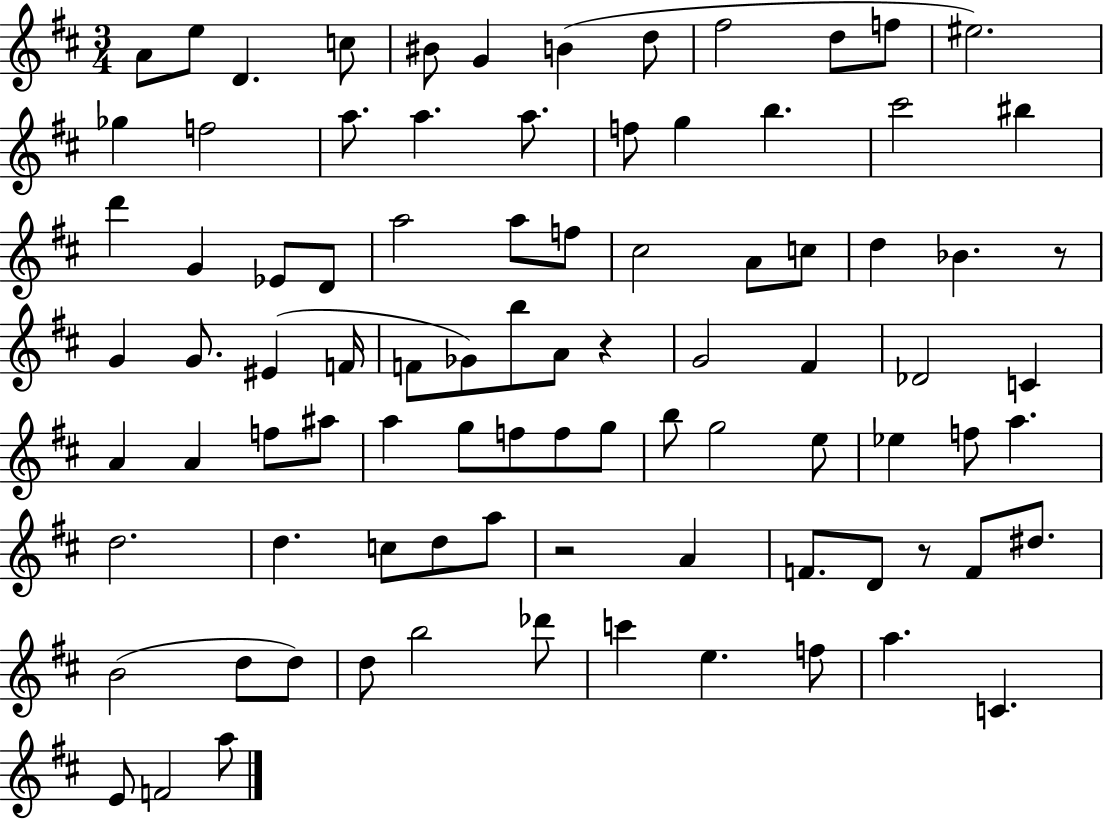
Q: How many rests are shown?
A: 4